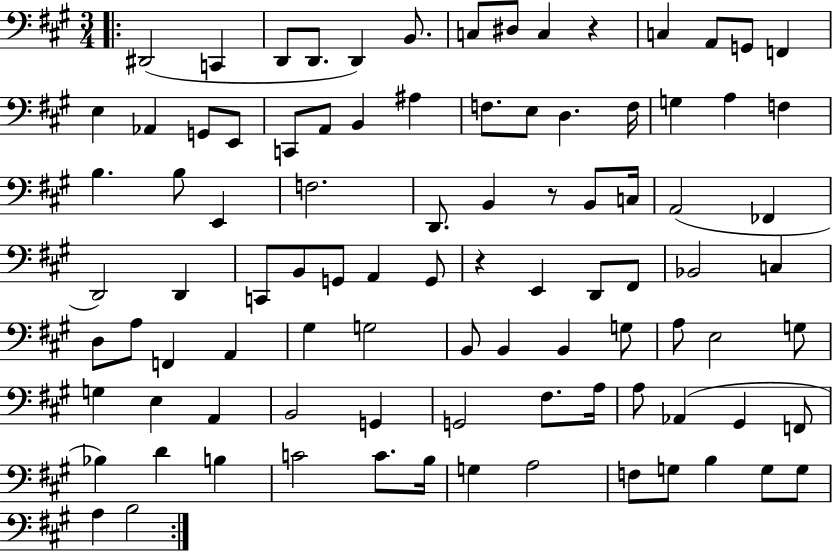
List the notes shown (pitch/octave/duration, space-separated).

D#2/h C2/q D2/e D2/e. D2/q B2/e. C3/e D#3/e C3/q R/q C3/q A2/e G2/e F2/q E3/q Ab2/q G2/e E2/e C2/e A2/e B2/q A#3/q F3/e. E3/e D3/q. F3/s G3/q A3/q F3/q B3/q. B3/e E2/q F3/h. D2/e. B2/q R/e B2/e C3/s A2/h Fb2/q D2/h D2/q C2/e B2/e G2/e A2/q G2/e R/q E2/q D2/e F#2/e Bb2/h C3/q D3/e A3/e F2/q A2/q G#3/q G3/h B2/e B2/q B2/q G3/e A3/e E3/h G3/e G3/q E3/q A2/q B2/h G2/q G2/h F#3/e. A3/s A3/e Ab2/q G#2/q F2/e Bb3/q D4/q B3/q C4/h C4/e. B3/s G3/q A3/h F3/e G3/e B3/q G3/e G3/e A3/q B3/h